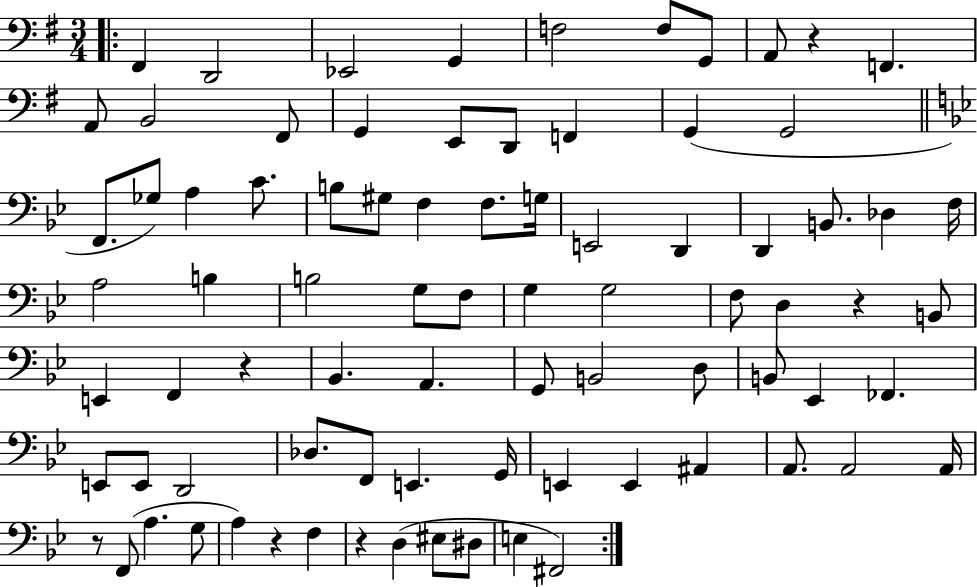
X:1
T:
M:3/4
L:1/8
K:G clef=bass
|: F,,2 D,,4 | _E,,4 G,,2 | =F,4 =F, G,, | A,, z2 =F,,3 |
A,, B,,4 F,, | G,,2 E,, D,, =F,,2 | (G,,2 G,,4 ||
K:Bb clef=bass
F,,3/2 _G,) A,2 C3/2 | =B, ^G, F,2 F,3/2 =G,/2 | =E,,4 D,,2 | D,,2 =B,,3/2 _D,2 F,/2 |
A,4 =B,2 | =B,4 G, F, | G,2 G,4 | F, D,2 z2 =B,, |
=E,,2 F,,2 z2 | B,,3 A,,3 | G,, =B,,4 D, | =B,, E,,2 _F,,3 |
=E,, =E,, D,,4 | _D,3/2 F,, =E,,3 G,,/2 | =E,,2 =E,,2 ^A,,2 | A,,3/2 A,,4 A,,/2 |
z (F,, A,3 G, | A,2) z2 F,2 | z2 (D,2 ^E, ^D, | =E,2 ^F,,4) :|